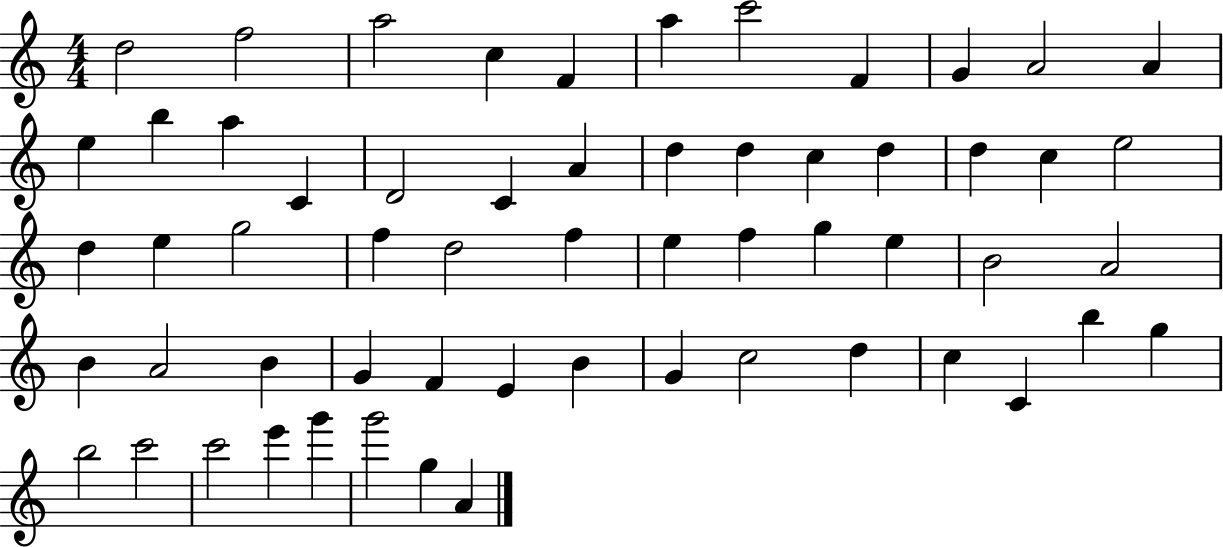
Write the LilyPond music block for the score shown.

{
  \clef treble
  \numericTimeSignature
  \time 4/4
  \key c \major
  d''2 f''2 | a''2 c''4 f'4 | a''4 c'''2 f'4 | g'4 a'2 a'4 | \break e''4 b''4 a''4 c'4 | d'2 c'4 a'4 | d''4 d''4 c''4 d''4 | d''4 c''4 e''2 | \break d''4 e''4 g''2 | f''4 d''2 f''4 | e''4 f''4 g''4 e''4 | b'2 a'2 | \break b'4 a'2 b'4 | g'4 f'4 e'4 b'4 | g'4 c''2 d''4 | c''4 c'4 b''4 g''4 | \break b''2 c'''2 | c'''2 e'''4 g'''4 | g'''2 g''4 a'4 | \bar "|."
}